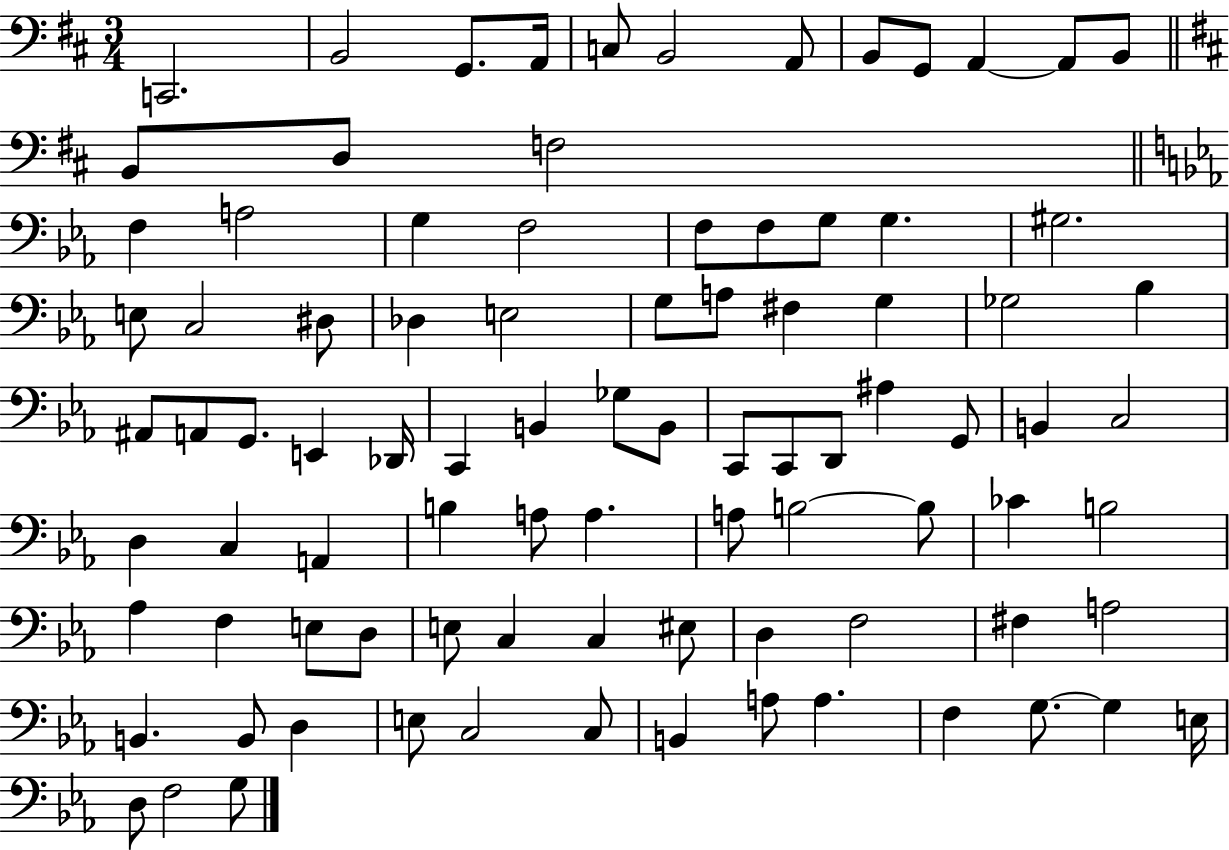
C2/h. B2/h G2/e. A2/s C3/e B2/h A2/e B2/e G2/e A2/q A2/e B2/e B2/e D3/e F3/h F3/q A3/h G3/q F3/h F3/e F3/e G3/e G3/q. G#3/h. E3/e C3/h D#3/e Db3/q E3/h G3/e A3/e F#3/q G3/q Gb3/h Bb3/q A#2/e A2/e G2/e. E2/q Db2/s C2/q B2/q Gb3/e B2/e C2/e C2/e D2/e A#3/q G2/e B2/q C3/h D3/q C3/q A2/q B3/q A3/e A3/q. A3/e B3/h B3/e Cb4/q B3/h Ab3/q F3/q E3/e D3/e E3/e C3/q C3/q E#3/e D3/q F3/h F#3/q A3/h B2/q. B2/e D3/q E3/e C3/h C3/e B2/q A3/e A3/q. F3/q G3/e. G3/q E3/s D3/e F3/h G3/e